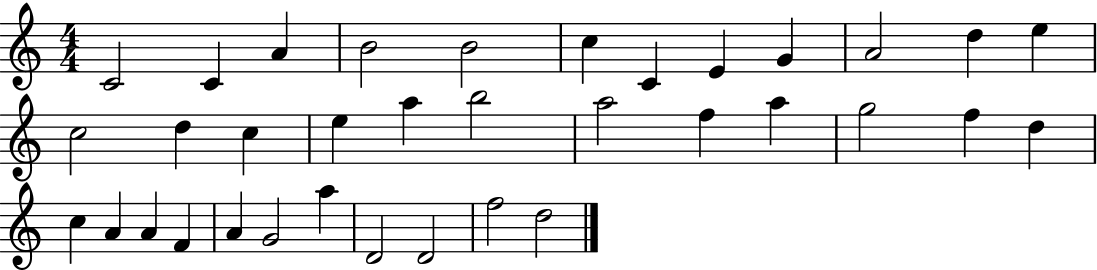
C4/h C4/q A4/q B4/h B4/h C5/q C4/q E4/q G4/q A4/h D5/q E5/q C5/h D5/q C5/q E5/q A5/q B5/h A5/h F5/q A5/q G5/h F5/q D5/q C5/q A4/q A4/q F4/q A4/q G4/h A5/q D4/h D4/h F5/h D5/h